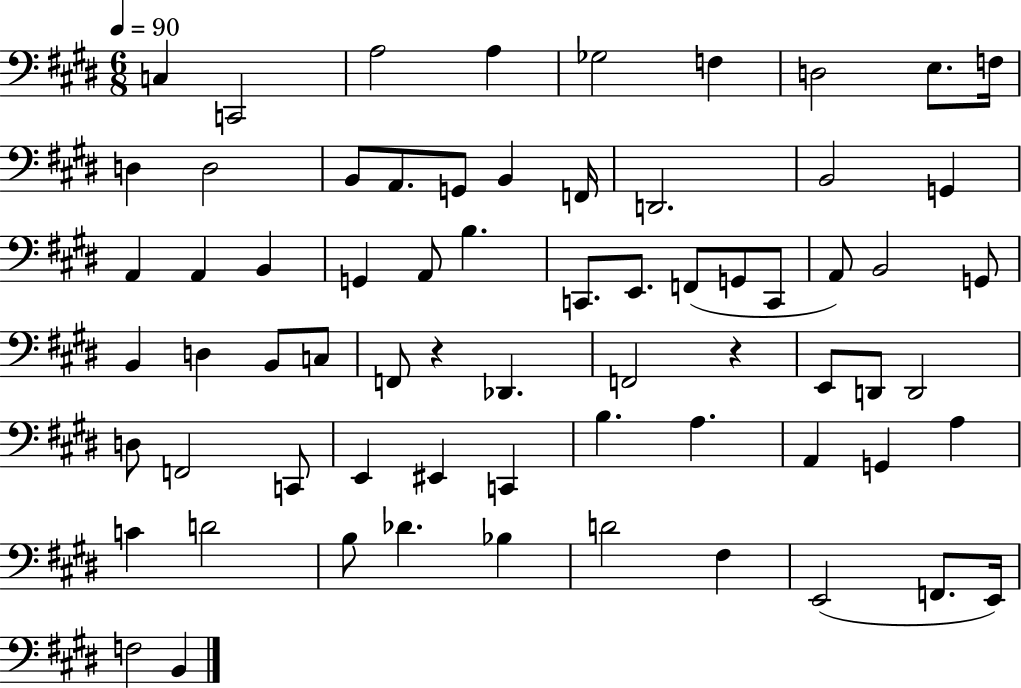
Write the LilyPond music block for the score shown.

{
  \clef bass
  \numericTimeSignature
  \time 6/8
  \key e \major
  \tempo 4 = 90
  c4 c,2 | a2 a4 | ges2 f4 | d2 e8. f16 | \break d4 d2 | b,8 a,8. g,8 b,4 f,16 | d,2. | b,2 g,4 | \break a,4 a,4 b,4 | g,4 a,8 b4. | c,8. e,8. f,8( g,8 c,8 | a,8) b,2 g,8 | \break b,4 d4 b,8 c8 | f,8 r4 des,4. | f,2 r4 | e,8 d,8 d,2 | \break d8 f,2 c,8 | e,4 eis,4 c,4 | b4. a4. | a,4 g,4 a4 | \break c'4 d'2 | b8 des'4. bes4 | d'2 fis4 | e,2( f,8. e,16) | \break f2 b,4 | \bar "|."
}